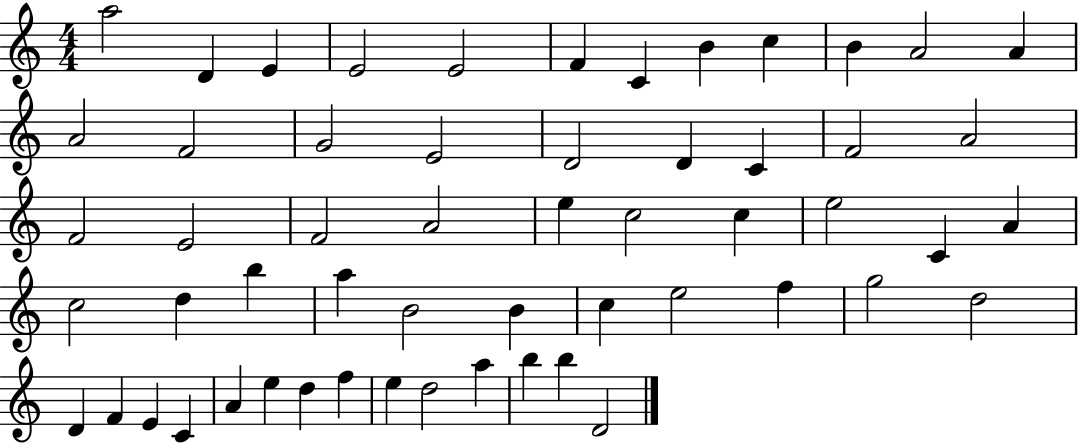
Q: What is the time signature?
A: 4/4